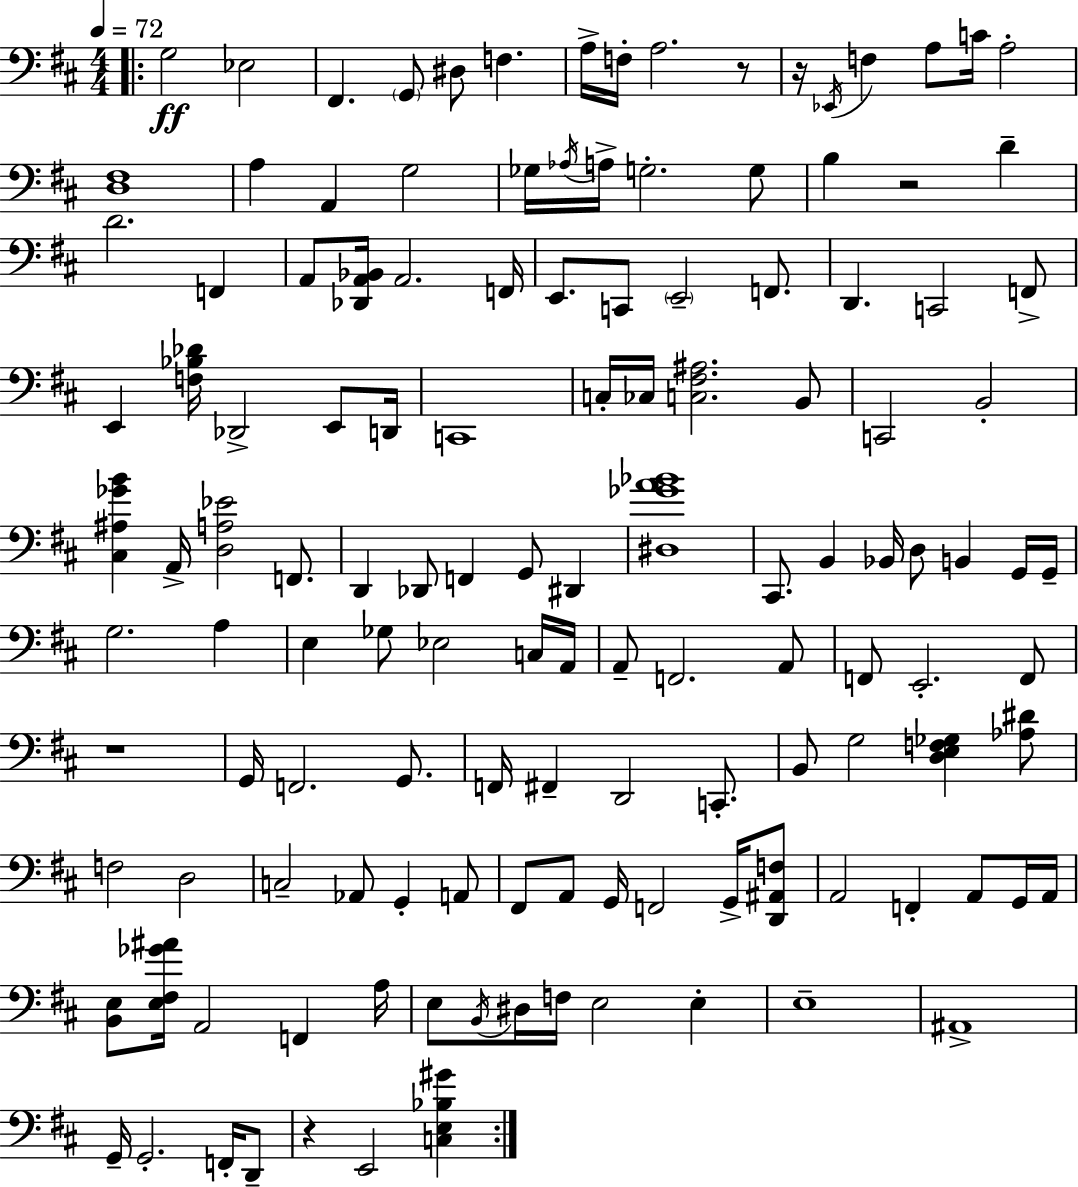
G3/h Eb3/h F#2/q. G2/e D#3/e F3/q. A3/s F3/s A3/h. R/e R/s {Eb2/s} F3/q A3/e C4/s A3/h [D3,F#3]/w A3/q A2/q G3/h Gb3/s {Ab3/s} A3/s G3/h. G3/e B3/q R/h D4/q D4/h. F2/q A2/e [Db2,A2,Bb2]/s A2/h. F2/s E2/e. C2/e E2/h F2/e. D2/q. C2/h F2/e E2/q [F3,Bb3,Db4]/s Db2/h E2/e D2/s C2/w C3/s Cb3/s [C3,F#3,A#3]/h. B2/e C2/h B2/h [C#3,A#3,Gb4,B4]/q A2/s [D3,A3,Eb4]/h F2/e. D2/q Db2/e F2/q G2/e D#2/q [D#3,Gb4,A4,Bb4]/w C#2/e. B2/q Bb2/s D3/e B2/q G2/s G2/s G3/h. A3/q E3/q Gb3/e Eb3/h C3/s A2/s A2/e F2/h. A2/e F2/e E2/h. F2/e R/w G2/s F2/h. G2/e. F2/s F#2/q D2/h C2/e. B2/e G3/h [D3,E3,F3,Gb3]/q [Ab3,D#4]/e F3/h D3/h C3/h Ab2/e G2/q A2/e F#2/e A2/e G2/s F2/h G2/s [D2,A#2,F3]/e A2/h F2/q A2/e G2/s A2/s [B2,E3]/e [E3,F#3,Gb4,A#4]/s A2/h F2/q A3/s E3/e {B2/s} D#3/s F3/s E3/h E3/q E3/w A#2/w G2/s G2/h. F2/s D2/e R/q E2/h [C3,E3,Bb3,G#4]/q